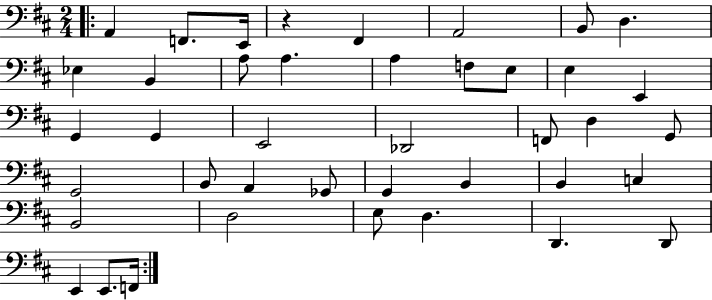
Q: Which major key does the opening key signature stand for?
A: D major